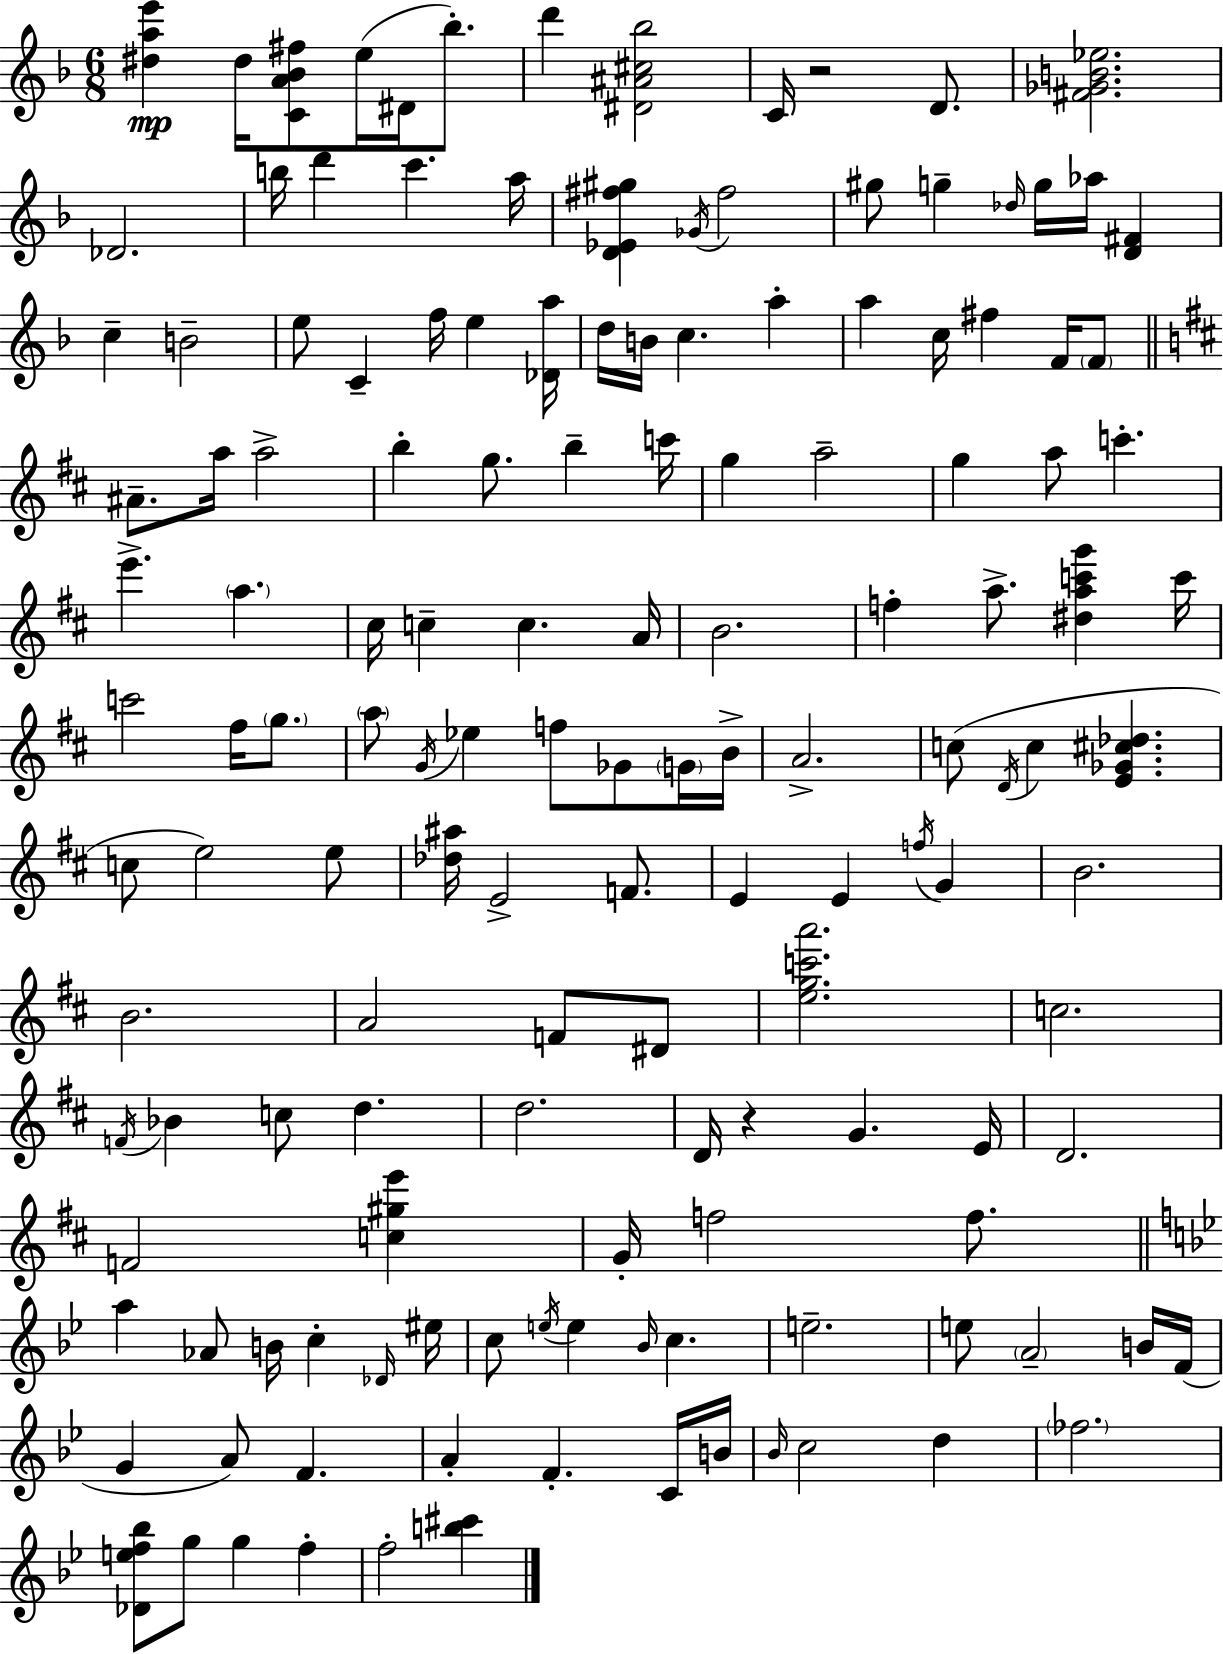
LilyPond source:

{
  \clef treble
  \numericTimeSignature
  \time 6/8
  \key f \major
  <dis'' a'' e'''>4\mp dis''16 <c' a' bes' fis''>8 e''16( dis'16 bes''8.-.) | d'''4 <dis' ais' cis'' bes''>2 | c'16 r2 d'8. | <fis' ges' b' ees''>2. | \break des'2. | b''16 d'''4 c'''4. a''16 | <d' ees' fis'' gis''>4 \acciaccatura { ges'16 } fis''2 | gis''8 g''4-- \grace { des''16 } g''16 aes''16 <d' fis'>4 | \break c''4-- b'2-- | e''8 c'4-- f''16 e''4 <des' a''>16 | d''16 b'16 c''4. a''4-. | a''4 c''16 fis''4 f'16 \parenthesize f'8 | \break \bar "||" \break \key b \minor ais'8.-- a''16 a''2-> | b''4-. g''8. b''4-- c'''16 | g''4 a''2-- | g''4 a''8 c'''4.-. | \break e'''4.-> \parenthesize a''4. | cis''16 c''4-- c''4. a'16 | b'2. | f''4-. a''8.-> <dis'' a'' c''' g'''>4 c'''16 | \break c'''2 fis''16 \parenthesize g''8. | \parenthesize a''8 \acciaccatura { g'16 } ees''4 f''8 ges'8 \parenthesize g'16 b'16-> | a'2.-> | c''8( \acciaccatura { d'16 } c''4 <e' ges' cis'' des''>4. | \break c''8 e''2) e''8 | <des'' ais''>16 e'2-> f'8. | e'4 e'4 \acciaccatura { f''16 } g'4 | b'2. | \break b'2. | a'2 f'8 dis'8 | <e'' g'' c''' a'''>2. | c''2. | \break \acciaccatura { f'16 } bes'4 c''8 d''4. | d''2. | d'16 r4 g'4. e'16 | d'2. | \break f'2 <c'' gis'' e'''>4 | g'16-. f''2 f''8. | \bar "||" \break \key bes \major a''4 aes'8 b'16 c''4-. \grace { des'16 } eis''16 | c''8 \acciaccatura { e''16 } e''4 \grace { bes'16 } c''4. | e''2.-- | e''8 \parenthesize a'2-- b'16 f'16( | \break g'4 a'8) f'4. | a'4-. f'4.-. c'16 b'16 | \grace { bes'16 } c''2 d''4 | \parenthesize fes''2. | \break <des' e'' f'' bes''>8 g''8 g''4 f''4-. | f''2-. <b'' cis'''>4 | \bar "|."
}